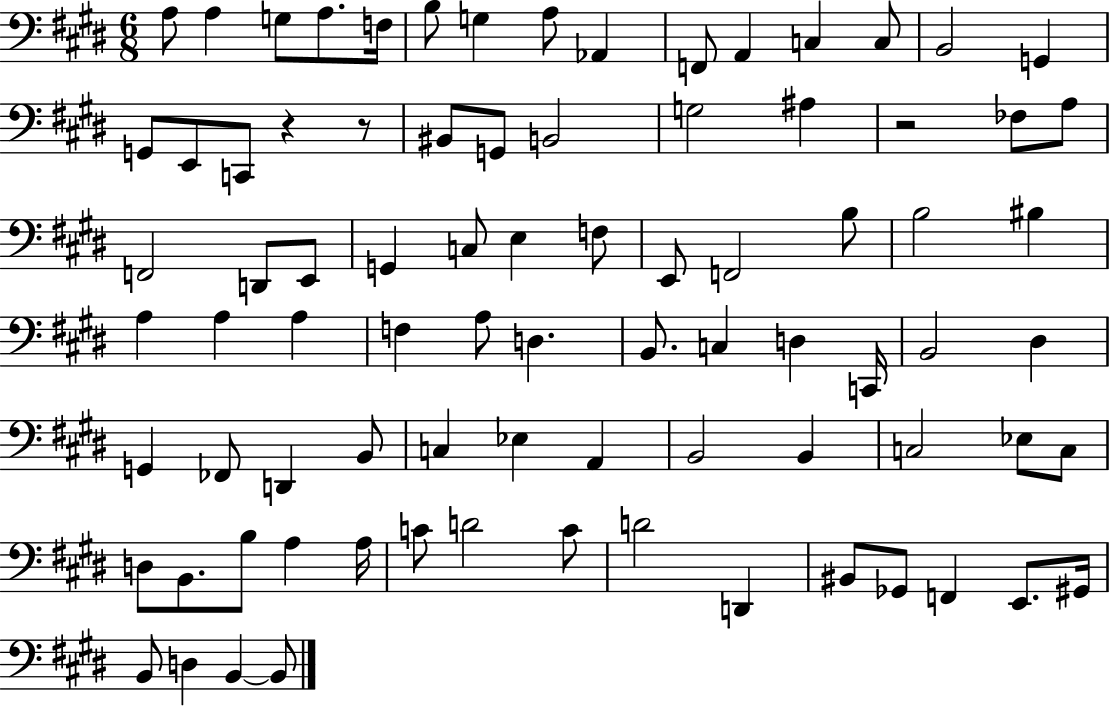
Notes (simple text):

A3/e A3/q G3/e A3/e. F3/s B3/e G3/q A3/e Ab2/q F2/e A2/q C3/q C3/e B2/h G2/q G2/e E2/e C2/e R/q R/e B#2/e G2/e B2/h G3/h A#3/q R/h Fb3/e A3/e F2/h D2/e E2/e G2/q C3/e E3/q F3/e E2/e F2/h B3/e B3/h B#3/q A3/q A3/q A3/q F3/q A3/e D3/q. B2/e. C3/q D3/q C2/s B2/h D#3/q G2/q Fb2/e D2/q B2/e C3/q Eb3/q A2/q B2/h B2/q C3/h Eb3/e C3/e D3/e B2/e. B3/e A3/q A3/s C4/e D4/h C4/e D4/h D2/q B#2/e Gb2/e F2/q E2/e. G#2/s B2/e D3/q B2/q B2/e